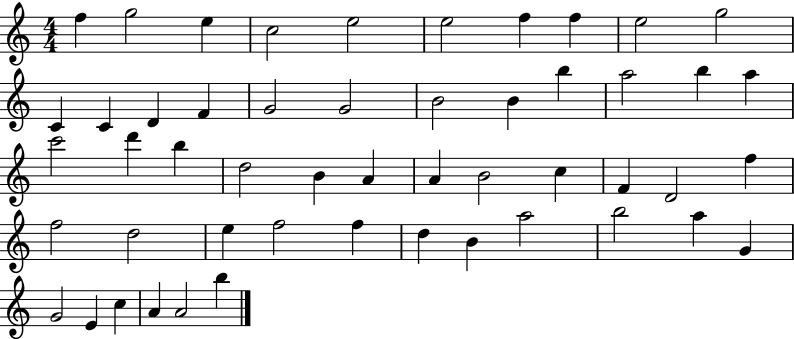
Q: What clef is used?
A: treble